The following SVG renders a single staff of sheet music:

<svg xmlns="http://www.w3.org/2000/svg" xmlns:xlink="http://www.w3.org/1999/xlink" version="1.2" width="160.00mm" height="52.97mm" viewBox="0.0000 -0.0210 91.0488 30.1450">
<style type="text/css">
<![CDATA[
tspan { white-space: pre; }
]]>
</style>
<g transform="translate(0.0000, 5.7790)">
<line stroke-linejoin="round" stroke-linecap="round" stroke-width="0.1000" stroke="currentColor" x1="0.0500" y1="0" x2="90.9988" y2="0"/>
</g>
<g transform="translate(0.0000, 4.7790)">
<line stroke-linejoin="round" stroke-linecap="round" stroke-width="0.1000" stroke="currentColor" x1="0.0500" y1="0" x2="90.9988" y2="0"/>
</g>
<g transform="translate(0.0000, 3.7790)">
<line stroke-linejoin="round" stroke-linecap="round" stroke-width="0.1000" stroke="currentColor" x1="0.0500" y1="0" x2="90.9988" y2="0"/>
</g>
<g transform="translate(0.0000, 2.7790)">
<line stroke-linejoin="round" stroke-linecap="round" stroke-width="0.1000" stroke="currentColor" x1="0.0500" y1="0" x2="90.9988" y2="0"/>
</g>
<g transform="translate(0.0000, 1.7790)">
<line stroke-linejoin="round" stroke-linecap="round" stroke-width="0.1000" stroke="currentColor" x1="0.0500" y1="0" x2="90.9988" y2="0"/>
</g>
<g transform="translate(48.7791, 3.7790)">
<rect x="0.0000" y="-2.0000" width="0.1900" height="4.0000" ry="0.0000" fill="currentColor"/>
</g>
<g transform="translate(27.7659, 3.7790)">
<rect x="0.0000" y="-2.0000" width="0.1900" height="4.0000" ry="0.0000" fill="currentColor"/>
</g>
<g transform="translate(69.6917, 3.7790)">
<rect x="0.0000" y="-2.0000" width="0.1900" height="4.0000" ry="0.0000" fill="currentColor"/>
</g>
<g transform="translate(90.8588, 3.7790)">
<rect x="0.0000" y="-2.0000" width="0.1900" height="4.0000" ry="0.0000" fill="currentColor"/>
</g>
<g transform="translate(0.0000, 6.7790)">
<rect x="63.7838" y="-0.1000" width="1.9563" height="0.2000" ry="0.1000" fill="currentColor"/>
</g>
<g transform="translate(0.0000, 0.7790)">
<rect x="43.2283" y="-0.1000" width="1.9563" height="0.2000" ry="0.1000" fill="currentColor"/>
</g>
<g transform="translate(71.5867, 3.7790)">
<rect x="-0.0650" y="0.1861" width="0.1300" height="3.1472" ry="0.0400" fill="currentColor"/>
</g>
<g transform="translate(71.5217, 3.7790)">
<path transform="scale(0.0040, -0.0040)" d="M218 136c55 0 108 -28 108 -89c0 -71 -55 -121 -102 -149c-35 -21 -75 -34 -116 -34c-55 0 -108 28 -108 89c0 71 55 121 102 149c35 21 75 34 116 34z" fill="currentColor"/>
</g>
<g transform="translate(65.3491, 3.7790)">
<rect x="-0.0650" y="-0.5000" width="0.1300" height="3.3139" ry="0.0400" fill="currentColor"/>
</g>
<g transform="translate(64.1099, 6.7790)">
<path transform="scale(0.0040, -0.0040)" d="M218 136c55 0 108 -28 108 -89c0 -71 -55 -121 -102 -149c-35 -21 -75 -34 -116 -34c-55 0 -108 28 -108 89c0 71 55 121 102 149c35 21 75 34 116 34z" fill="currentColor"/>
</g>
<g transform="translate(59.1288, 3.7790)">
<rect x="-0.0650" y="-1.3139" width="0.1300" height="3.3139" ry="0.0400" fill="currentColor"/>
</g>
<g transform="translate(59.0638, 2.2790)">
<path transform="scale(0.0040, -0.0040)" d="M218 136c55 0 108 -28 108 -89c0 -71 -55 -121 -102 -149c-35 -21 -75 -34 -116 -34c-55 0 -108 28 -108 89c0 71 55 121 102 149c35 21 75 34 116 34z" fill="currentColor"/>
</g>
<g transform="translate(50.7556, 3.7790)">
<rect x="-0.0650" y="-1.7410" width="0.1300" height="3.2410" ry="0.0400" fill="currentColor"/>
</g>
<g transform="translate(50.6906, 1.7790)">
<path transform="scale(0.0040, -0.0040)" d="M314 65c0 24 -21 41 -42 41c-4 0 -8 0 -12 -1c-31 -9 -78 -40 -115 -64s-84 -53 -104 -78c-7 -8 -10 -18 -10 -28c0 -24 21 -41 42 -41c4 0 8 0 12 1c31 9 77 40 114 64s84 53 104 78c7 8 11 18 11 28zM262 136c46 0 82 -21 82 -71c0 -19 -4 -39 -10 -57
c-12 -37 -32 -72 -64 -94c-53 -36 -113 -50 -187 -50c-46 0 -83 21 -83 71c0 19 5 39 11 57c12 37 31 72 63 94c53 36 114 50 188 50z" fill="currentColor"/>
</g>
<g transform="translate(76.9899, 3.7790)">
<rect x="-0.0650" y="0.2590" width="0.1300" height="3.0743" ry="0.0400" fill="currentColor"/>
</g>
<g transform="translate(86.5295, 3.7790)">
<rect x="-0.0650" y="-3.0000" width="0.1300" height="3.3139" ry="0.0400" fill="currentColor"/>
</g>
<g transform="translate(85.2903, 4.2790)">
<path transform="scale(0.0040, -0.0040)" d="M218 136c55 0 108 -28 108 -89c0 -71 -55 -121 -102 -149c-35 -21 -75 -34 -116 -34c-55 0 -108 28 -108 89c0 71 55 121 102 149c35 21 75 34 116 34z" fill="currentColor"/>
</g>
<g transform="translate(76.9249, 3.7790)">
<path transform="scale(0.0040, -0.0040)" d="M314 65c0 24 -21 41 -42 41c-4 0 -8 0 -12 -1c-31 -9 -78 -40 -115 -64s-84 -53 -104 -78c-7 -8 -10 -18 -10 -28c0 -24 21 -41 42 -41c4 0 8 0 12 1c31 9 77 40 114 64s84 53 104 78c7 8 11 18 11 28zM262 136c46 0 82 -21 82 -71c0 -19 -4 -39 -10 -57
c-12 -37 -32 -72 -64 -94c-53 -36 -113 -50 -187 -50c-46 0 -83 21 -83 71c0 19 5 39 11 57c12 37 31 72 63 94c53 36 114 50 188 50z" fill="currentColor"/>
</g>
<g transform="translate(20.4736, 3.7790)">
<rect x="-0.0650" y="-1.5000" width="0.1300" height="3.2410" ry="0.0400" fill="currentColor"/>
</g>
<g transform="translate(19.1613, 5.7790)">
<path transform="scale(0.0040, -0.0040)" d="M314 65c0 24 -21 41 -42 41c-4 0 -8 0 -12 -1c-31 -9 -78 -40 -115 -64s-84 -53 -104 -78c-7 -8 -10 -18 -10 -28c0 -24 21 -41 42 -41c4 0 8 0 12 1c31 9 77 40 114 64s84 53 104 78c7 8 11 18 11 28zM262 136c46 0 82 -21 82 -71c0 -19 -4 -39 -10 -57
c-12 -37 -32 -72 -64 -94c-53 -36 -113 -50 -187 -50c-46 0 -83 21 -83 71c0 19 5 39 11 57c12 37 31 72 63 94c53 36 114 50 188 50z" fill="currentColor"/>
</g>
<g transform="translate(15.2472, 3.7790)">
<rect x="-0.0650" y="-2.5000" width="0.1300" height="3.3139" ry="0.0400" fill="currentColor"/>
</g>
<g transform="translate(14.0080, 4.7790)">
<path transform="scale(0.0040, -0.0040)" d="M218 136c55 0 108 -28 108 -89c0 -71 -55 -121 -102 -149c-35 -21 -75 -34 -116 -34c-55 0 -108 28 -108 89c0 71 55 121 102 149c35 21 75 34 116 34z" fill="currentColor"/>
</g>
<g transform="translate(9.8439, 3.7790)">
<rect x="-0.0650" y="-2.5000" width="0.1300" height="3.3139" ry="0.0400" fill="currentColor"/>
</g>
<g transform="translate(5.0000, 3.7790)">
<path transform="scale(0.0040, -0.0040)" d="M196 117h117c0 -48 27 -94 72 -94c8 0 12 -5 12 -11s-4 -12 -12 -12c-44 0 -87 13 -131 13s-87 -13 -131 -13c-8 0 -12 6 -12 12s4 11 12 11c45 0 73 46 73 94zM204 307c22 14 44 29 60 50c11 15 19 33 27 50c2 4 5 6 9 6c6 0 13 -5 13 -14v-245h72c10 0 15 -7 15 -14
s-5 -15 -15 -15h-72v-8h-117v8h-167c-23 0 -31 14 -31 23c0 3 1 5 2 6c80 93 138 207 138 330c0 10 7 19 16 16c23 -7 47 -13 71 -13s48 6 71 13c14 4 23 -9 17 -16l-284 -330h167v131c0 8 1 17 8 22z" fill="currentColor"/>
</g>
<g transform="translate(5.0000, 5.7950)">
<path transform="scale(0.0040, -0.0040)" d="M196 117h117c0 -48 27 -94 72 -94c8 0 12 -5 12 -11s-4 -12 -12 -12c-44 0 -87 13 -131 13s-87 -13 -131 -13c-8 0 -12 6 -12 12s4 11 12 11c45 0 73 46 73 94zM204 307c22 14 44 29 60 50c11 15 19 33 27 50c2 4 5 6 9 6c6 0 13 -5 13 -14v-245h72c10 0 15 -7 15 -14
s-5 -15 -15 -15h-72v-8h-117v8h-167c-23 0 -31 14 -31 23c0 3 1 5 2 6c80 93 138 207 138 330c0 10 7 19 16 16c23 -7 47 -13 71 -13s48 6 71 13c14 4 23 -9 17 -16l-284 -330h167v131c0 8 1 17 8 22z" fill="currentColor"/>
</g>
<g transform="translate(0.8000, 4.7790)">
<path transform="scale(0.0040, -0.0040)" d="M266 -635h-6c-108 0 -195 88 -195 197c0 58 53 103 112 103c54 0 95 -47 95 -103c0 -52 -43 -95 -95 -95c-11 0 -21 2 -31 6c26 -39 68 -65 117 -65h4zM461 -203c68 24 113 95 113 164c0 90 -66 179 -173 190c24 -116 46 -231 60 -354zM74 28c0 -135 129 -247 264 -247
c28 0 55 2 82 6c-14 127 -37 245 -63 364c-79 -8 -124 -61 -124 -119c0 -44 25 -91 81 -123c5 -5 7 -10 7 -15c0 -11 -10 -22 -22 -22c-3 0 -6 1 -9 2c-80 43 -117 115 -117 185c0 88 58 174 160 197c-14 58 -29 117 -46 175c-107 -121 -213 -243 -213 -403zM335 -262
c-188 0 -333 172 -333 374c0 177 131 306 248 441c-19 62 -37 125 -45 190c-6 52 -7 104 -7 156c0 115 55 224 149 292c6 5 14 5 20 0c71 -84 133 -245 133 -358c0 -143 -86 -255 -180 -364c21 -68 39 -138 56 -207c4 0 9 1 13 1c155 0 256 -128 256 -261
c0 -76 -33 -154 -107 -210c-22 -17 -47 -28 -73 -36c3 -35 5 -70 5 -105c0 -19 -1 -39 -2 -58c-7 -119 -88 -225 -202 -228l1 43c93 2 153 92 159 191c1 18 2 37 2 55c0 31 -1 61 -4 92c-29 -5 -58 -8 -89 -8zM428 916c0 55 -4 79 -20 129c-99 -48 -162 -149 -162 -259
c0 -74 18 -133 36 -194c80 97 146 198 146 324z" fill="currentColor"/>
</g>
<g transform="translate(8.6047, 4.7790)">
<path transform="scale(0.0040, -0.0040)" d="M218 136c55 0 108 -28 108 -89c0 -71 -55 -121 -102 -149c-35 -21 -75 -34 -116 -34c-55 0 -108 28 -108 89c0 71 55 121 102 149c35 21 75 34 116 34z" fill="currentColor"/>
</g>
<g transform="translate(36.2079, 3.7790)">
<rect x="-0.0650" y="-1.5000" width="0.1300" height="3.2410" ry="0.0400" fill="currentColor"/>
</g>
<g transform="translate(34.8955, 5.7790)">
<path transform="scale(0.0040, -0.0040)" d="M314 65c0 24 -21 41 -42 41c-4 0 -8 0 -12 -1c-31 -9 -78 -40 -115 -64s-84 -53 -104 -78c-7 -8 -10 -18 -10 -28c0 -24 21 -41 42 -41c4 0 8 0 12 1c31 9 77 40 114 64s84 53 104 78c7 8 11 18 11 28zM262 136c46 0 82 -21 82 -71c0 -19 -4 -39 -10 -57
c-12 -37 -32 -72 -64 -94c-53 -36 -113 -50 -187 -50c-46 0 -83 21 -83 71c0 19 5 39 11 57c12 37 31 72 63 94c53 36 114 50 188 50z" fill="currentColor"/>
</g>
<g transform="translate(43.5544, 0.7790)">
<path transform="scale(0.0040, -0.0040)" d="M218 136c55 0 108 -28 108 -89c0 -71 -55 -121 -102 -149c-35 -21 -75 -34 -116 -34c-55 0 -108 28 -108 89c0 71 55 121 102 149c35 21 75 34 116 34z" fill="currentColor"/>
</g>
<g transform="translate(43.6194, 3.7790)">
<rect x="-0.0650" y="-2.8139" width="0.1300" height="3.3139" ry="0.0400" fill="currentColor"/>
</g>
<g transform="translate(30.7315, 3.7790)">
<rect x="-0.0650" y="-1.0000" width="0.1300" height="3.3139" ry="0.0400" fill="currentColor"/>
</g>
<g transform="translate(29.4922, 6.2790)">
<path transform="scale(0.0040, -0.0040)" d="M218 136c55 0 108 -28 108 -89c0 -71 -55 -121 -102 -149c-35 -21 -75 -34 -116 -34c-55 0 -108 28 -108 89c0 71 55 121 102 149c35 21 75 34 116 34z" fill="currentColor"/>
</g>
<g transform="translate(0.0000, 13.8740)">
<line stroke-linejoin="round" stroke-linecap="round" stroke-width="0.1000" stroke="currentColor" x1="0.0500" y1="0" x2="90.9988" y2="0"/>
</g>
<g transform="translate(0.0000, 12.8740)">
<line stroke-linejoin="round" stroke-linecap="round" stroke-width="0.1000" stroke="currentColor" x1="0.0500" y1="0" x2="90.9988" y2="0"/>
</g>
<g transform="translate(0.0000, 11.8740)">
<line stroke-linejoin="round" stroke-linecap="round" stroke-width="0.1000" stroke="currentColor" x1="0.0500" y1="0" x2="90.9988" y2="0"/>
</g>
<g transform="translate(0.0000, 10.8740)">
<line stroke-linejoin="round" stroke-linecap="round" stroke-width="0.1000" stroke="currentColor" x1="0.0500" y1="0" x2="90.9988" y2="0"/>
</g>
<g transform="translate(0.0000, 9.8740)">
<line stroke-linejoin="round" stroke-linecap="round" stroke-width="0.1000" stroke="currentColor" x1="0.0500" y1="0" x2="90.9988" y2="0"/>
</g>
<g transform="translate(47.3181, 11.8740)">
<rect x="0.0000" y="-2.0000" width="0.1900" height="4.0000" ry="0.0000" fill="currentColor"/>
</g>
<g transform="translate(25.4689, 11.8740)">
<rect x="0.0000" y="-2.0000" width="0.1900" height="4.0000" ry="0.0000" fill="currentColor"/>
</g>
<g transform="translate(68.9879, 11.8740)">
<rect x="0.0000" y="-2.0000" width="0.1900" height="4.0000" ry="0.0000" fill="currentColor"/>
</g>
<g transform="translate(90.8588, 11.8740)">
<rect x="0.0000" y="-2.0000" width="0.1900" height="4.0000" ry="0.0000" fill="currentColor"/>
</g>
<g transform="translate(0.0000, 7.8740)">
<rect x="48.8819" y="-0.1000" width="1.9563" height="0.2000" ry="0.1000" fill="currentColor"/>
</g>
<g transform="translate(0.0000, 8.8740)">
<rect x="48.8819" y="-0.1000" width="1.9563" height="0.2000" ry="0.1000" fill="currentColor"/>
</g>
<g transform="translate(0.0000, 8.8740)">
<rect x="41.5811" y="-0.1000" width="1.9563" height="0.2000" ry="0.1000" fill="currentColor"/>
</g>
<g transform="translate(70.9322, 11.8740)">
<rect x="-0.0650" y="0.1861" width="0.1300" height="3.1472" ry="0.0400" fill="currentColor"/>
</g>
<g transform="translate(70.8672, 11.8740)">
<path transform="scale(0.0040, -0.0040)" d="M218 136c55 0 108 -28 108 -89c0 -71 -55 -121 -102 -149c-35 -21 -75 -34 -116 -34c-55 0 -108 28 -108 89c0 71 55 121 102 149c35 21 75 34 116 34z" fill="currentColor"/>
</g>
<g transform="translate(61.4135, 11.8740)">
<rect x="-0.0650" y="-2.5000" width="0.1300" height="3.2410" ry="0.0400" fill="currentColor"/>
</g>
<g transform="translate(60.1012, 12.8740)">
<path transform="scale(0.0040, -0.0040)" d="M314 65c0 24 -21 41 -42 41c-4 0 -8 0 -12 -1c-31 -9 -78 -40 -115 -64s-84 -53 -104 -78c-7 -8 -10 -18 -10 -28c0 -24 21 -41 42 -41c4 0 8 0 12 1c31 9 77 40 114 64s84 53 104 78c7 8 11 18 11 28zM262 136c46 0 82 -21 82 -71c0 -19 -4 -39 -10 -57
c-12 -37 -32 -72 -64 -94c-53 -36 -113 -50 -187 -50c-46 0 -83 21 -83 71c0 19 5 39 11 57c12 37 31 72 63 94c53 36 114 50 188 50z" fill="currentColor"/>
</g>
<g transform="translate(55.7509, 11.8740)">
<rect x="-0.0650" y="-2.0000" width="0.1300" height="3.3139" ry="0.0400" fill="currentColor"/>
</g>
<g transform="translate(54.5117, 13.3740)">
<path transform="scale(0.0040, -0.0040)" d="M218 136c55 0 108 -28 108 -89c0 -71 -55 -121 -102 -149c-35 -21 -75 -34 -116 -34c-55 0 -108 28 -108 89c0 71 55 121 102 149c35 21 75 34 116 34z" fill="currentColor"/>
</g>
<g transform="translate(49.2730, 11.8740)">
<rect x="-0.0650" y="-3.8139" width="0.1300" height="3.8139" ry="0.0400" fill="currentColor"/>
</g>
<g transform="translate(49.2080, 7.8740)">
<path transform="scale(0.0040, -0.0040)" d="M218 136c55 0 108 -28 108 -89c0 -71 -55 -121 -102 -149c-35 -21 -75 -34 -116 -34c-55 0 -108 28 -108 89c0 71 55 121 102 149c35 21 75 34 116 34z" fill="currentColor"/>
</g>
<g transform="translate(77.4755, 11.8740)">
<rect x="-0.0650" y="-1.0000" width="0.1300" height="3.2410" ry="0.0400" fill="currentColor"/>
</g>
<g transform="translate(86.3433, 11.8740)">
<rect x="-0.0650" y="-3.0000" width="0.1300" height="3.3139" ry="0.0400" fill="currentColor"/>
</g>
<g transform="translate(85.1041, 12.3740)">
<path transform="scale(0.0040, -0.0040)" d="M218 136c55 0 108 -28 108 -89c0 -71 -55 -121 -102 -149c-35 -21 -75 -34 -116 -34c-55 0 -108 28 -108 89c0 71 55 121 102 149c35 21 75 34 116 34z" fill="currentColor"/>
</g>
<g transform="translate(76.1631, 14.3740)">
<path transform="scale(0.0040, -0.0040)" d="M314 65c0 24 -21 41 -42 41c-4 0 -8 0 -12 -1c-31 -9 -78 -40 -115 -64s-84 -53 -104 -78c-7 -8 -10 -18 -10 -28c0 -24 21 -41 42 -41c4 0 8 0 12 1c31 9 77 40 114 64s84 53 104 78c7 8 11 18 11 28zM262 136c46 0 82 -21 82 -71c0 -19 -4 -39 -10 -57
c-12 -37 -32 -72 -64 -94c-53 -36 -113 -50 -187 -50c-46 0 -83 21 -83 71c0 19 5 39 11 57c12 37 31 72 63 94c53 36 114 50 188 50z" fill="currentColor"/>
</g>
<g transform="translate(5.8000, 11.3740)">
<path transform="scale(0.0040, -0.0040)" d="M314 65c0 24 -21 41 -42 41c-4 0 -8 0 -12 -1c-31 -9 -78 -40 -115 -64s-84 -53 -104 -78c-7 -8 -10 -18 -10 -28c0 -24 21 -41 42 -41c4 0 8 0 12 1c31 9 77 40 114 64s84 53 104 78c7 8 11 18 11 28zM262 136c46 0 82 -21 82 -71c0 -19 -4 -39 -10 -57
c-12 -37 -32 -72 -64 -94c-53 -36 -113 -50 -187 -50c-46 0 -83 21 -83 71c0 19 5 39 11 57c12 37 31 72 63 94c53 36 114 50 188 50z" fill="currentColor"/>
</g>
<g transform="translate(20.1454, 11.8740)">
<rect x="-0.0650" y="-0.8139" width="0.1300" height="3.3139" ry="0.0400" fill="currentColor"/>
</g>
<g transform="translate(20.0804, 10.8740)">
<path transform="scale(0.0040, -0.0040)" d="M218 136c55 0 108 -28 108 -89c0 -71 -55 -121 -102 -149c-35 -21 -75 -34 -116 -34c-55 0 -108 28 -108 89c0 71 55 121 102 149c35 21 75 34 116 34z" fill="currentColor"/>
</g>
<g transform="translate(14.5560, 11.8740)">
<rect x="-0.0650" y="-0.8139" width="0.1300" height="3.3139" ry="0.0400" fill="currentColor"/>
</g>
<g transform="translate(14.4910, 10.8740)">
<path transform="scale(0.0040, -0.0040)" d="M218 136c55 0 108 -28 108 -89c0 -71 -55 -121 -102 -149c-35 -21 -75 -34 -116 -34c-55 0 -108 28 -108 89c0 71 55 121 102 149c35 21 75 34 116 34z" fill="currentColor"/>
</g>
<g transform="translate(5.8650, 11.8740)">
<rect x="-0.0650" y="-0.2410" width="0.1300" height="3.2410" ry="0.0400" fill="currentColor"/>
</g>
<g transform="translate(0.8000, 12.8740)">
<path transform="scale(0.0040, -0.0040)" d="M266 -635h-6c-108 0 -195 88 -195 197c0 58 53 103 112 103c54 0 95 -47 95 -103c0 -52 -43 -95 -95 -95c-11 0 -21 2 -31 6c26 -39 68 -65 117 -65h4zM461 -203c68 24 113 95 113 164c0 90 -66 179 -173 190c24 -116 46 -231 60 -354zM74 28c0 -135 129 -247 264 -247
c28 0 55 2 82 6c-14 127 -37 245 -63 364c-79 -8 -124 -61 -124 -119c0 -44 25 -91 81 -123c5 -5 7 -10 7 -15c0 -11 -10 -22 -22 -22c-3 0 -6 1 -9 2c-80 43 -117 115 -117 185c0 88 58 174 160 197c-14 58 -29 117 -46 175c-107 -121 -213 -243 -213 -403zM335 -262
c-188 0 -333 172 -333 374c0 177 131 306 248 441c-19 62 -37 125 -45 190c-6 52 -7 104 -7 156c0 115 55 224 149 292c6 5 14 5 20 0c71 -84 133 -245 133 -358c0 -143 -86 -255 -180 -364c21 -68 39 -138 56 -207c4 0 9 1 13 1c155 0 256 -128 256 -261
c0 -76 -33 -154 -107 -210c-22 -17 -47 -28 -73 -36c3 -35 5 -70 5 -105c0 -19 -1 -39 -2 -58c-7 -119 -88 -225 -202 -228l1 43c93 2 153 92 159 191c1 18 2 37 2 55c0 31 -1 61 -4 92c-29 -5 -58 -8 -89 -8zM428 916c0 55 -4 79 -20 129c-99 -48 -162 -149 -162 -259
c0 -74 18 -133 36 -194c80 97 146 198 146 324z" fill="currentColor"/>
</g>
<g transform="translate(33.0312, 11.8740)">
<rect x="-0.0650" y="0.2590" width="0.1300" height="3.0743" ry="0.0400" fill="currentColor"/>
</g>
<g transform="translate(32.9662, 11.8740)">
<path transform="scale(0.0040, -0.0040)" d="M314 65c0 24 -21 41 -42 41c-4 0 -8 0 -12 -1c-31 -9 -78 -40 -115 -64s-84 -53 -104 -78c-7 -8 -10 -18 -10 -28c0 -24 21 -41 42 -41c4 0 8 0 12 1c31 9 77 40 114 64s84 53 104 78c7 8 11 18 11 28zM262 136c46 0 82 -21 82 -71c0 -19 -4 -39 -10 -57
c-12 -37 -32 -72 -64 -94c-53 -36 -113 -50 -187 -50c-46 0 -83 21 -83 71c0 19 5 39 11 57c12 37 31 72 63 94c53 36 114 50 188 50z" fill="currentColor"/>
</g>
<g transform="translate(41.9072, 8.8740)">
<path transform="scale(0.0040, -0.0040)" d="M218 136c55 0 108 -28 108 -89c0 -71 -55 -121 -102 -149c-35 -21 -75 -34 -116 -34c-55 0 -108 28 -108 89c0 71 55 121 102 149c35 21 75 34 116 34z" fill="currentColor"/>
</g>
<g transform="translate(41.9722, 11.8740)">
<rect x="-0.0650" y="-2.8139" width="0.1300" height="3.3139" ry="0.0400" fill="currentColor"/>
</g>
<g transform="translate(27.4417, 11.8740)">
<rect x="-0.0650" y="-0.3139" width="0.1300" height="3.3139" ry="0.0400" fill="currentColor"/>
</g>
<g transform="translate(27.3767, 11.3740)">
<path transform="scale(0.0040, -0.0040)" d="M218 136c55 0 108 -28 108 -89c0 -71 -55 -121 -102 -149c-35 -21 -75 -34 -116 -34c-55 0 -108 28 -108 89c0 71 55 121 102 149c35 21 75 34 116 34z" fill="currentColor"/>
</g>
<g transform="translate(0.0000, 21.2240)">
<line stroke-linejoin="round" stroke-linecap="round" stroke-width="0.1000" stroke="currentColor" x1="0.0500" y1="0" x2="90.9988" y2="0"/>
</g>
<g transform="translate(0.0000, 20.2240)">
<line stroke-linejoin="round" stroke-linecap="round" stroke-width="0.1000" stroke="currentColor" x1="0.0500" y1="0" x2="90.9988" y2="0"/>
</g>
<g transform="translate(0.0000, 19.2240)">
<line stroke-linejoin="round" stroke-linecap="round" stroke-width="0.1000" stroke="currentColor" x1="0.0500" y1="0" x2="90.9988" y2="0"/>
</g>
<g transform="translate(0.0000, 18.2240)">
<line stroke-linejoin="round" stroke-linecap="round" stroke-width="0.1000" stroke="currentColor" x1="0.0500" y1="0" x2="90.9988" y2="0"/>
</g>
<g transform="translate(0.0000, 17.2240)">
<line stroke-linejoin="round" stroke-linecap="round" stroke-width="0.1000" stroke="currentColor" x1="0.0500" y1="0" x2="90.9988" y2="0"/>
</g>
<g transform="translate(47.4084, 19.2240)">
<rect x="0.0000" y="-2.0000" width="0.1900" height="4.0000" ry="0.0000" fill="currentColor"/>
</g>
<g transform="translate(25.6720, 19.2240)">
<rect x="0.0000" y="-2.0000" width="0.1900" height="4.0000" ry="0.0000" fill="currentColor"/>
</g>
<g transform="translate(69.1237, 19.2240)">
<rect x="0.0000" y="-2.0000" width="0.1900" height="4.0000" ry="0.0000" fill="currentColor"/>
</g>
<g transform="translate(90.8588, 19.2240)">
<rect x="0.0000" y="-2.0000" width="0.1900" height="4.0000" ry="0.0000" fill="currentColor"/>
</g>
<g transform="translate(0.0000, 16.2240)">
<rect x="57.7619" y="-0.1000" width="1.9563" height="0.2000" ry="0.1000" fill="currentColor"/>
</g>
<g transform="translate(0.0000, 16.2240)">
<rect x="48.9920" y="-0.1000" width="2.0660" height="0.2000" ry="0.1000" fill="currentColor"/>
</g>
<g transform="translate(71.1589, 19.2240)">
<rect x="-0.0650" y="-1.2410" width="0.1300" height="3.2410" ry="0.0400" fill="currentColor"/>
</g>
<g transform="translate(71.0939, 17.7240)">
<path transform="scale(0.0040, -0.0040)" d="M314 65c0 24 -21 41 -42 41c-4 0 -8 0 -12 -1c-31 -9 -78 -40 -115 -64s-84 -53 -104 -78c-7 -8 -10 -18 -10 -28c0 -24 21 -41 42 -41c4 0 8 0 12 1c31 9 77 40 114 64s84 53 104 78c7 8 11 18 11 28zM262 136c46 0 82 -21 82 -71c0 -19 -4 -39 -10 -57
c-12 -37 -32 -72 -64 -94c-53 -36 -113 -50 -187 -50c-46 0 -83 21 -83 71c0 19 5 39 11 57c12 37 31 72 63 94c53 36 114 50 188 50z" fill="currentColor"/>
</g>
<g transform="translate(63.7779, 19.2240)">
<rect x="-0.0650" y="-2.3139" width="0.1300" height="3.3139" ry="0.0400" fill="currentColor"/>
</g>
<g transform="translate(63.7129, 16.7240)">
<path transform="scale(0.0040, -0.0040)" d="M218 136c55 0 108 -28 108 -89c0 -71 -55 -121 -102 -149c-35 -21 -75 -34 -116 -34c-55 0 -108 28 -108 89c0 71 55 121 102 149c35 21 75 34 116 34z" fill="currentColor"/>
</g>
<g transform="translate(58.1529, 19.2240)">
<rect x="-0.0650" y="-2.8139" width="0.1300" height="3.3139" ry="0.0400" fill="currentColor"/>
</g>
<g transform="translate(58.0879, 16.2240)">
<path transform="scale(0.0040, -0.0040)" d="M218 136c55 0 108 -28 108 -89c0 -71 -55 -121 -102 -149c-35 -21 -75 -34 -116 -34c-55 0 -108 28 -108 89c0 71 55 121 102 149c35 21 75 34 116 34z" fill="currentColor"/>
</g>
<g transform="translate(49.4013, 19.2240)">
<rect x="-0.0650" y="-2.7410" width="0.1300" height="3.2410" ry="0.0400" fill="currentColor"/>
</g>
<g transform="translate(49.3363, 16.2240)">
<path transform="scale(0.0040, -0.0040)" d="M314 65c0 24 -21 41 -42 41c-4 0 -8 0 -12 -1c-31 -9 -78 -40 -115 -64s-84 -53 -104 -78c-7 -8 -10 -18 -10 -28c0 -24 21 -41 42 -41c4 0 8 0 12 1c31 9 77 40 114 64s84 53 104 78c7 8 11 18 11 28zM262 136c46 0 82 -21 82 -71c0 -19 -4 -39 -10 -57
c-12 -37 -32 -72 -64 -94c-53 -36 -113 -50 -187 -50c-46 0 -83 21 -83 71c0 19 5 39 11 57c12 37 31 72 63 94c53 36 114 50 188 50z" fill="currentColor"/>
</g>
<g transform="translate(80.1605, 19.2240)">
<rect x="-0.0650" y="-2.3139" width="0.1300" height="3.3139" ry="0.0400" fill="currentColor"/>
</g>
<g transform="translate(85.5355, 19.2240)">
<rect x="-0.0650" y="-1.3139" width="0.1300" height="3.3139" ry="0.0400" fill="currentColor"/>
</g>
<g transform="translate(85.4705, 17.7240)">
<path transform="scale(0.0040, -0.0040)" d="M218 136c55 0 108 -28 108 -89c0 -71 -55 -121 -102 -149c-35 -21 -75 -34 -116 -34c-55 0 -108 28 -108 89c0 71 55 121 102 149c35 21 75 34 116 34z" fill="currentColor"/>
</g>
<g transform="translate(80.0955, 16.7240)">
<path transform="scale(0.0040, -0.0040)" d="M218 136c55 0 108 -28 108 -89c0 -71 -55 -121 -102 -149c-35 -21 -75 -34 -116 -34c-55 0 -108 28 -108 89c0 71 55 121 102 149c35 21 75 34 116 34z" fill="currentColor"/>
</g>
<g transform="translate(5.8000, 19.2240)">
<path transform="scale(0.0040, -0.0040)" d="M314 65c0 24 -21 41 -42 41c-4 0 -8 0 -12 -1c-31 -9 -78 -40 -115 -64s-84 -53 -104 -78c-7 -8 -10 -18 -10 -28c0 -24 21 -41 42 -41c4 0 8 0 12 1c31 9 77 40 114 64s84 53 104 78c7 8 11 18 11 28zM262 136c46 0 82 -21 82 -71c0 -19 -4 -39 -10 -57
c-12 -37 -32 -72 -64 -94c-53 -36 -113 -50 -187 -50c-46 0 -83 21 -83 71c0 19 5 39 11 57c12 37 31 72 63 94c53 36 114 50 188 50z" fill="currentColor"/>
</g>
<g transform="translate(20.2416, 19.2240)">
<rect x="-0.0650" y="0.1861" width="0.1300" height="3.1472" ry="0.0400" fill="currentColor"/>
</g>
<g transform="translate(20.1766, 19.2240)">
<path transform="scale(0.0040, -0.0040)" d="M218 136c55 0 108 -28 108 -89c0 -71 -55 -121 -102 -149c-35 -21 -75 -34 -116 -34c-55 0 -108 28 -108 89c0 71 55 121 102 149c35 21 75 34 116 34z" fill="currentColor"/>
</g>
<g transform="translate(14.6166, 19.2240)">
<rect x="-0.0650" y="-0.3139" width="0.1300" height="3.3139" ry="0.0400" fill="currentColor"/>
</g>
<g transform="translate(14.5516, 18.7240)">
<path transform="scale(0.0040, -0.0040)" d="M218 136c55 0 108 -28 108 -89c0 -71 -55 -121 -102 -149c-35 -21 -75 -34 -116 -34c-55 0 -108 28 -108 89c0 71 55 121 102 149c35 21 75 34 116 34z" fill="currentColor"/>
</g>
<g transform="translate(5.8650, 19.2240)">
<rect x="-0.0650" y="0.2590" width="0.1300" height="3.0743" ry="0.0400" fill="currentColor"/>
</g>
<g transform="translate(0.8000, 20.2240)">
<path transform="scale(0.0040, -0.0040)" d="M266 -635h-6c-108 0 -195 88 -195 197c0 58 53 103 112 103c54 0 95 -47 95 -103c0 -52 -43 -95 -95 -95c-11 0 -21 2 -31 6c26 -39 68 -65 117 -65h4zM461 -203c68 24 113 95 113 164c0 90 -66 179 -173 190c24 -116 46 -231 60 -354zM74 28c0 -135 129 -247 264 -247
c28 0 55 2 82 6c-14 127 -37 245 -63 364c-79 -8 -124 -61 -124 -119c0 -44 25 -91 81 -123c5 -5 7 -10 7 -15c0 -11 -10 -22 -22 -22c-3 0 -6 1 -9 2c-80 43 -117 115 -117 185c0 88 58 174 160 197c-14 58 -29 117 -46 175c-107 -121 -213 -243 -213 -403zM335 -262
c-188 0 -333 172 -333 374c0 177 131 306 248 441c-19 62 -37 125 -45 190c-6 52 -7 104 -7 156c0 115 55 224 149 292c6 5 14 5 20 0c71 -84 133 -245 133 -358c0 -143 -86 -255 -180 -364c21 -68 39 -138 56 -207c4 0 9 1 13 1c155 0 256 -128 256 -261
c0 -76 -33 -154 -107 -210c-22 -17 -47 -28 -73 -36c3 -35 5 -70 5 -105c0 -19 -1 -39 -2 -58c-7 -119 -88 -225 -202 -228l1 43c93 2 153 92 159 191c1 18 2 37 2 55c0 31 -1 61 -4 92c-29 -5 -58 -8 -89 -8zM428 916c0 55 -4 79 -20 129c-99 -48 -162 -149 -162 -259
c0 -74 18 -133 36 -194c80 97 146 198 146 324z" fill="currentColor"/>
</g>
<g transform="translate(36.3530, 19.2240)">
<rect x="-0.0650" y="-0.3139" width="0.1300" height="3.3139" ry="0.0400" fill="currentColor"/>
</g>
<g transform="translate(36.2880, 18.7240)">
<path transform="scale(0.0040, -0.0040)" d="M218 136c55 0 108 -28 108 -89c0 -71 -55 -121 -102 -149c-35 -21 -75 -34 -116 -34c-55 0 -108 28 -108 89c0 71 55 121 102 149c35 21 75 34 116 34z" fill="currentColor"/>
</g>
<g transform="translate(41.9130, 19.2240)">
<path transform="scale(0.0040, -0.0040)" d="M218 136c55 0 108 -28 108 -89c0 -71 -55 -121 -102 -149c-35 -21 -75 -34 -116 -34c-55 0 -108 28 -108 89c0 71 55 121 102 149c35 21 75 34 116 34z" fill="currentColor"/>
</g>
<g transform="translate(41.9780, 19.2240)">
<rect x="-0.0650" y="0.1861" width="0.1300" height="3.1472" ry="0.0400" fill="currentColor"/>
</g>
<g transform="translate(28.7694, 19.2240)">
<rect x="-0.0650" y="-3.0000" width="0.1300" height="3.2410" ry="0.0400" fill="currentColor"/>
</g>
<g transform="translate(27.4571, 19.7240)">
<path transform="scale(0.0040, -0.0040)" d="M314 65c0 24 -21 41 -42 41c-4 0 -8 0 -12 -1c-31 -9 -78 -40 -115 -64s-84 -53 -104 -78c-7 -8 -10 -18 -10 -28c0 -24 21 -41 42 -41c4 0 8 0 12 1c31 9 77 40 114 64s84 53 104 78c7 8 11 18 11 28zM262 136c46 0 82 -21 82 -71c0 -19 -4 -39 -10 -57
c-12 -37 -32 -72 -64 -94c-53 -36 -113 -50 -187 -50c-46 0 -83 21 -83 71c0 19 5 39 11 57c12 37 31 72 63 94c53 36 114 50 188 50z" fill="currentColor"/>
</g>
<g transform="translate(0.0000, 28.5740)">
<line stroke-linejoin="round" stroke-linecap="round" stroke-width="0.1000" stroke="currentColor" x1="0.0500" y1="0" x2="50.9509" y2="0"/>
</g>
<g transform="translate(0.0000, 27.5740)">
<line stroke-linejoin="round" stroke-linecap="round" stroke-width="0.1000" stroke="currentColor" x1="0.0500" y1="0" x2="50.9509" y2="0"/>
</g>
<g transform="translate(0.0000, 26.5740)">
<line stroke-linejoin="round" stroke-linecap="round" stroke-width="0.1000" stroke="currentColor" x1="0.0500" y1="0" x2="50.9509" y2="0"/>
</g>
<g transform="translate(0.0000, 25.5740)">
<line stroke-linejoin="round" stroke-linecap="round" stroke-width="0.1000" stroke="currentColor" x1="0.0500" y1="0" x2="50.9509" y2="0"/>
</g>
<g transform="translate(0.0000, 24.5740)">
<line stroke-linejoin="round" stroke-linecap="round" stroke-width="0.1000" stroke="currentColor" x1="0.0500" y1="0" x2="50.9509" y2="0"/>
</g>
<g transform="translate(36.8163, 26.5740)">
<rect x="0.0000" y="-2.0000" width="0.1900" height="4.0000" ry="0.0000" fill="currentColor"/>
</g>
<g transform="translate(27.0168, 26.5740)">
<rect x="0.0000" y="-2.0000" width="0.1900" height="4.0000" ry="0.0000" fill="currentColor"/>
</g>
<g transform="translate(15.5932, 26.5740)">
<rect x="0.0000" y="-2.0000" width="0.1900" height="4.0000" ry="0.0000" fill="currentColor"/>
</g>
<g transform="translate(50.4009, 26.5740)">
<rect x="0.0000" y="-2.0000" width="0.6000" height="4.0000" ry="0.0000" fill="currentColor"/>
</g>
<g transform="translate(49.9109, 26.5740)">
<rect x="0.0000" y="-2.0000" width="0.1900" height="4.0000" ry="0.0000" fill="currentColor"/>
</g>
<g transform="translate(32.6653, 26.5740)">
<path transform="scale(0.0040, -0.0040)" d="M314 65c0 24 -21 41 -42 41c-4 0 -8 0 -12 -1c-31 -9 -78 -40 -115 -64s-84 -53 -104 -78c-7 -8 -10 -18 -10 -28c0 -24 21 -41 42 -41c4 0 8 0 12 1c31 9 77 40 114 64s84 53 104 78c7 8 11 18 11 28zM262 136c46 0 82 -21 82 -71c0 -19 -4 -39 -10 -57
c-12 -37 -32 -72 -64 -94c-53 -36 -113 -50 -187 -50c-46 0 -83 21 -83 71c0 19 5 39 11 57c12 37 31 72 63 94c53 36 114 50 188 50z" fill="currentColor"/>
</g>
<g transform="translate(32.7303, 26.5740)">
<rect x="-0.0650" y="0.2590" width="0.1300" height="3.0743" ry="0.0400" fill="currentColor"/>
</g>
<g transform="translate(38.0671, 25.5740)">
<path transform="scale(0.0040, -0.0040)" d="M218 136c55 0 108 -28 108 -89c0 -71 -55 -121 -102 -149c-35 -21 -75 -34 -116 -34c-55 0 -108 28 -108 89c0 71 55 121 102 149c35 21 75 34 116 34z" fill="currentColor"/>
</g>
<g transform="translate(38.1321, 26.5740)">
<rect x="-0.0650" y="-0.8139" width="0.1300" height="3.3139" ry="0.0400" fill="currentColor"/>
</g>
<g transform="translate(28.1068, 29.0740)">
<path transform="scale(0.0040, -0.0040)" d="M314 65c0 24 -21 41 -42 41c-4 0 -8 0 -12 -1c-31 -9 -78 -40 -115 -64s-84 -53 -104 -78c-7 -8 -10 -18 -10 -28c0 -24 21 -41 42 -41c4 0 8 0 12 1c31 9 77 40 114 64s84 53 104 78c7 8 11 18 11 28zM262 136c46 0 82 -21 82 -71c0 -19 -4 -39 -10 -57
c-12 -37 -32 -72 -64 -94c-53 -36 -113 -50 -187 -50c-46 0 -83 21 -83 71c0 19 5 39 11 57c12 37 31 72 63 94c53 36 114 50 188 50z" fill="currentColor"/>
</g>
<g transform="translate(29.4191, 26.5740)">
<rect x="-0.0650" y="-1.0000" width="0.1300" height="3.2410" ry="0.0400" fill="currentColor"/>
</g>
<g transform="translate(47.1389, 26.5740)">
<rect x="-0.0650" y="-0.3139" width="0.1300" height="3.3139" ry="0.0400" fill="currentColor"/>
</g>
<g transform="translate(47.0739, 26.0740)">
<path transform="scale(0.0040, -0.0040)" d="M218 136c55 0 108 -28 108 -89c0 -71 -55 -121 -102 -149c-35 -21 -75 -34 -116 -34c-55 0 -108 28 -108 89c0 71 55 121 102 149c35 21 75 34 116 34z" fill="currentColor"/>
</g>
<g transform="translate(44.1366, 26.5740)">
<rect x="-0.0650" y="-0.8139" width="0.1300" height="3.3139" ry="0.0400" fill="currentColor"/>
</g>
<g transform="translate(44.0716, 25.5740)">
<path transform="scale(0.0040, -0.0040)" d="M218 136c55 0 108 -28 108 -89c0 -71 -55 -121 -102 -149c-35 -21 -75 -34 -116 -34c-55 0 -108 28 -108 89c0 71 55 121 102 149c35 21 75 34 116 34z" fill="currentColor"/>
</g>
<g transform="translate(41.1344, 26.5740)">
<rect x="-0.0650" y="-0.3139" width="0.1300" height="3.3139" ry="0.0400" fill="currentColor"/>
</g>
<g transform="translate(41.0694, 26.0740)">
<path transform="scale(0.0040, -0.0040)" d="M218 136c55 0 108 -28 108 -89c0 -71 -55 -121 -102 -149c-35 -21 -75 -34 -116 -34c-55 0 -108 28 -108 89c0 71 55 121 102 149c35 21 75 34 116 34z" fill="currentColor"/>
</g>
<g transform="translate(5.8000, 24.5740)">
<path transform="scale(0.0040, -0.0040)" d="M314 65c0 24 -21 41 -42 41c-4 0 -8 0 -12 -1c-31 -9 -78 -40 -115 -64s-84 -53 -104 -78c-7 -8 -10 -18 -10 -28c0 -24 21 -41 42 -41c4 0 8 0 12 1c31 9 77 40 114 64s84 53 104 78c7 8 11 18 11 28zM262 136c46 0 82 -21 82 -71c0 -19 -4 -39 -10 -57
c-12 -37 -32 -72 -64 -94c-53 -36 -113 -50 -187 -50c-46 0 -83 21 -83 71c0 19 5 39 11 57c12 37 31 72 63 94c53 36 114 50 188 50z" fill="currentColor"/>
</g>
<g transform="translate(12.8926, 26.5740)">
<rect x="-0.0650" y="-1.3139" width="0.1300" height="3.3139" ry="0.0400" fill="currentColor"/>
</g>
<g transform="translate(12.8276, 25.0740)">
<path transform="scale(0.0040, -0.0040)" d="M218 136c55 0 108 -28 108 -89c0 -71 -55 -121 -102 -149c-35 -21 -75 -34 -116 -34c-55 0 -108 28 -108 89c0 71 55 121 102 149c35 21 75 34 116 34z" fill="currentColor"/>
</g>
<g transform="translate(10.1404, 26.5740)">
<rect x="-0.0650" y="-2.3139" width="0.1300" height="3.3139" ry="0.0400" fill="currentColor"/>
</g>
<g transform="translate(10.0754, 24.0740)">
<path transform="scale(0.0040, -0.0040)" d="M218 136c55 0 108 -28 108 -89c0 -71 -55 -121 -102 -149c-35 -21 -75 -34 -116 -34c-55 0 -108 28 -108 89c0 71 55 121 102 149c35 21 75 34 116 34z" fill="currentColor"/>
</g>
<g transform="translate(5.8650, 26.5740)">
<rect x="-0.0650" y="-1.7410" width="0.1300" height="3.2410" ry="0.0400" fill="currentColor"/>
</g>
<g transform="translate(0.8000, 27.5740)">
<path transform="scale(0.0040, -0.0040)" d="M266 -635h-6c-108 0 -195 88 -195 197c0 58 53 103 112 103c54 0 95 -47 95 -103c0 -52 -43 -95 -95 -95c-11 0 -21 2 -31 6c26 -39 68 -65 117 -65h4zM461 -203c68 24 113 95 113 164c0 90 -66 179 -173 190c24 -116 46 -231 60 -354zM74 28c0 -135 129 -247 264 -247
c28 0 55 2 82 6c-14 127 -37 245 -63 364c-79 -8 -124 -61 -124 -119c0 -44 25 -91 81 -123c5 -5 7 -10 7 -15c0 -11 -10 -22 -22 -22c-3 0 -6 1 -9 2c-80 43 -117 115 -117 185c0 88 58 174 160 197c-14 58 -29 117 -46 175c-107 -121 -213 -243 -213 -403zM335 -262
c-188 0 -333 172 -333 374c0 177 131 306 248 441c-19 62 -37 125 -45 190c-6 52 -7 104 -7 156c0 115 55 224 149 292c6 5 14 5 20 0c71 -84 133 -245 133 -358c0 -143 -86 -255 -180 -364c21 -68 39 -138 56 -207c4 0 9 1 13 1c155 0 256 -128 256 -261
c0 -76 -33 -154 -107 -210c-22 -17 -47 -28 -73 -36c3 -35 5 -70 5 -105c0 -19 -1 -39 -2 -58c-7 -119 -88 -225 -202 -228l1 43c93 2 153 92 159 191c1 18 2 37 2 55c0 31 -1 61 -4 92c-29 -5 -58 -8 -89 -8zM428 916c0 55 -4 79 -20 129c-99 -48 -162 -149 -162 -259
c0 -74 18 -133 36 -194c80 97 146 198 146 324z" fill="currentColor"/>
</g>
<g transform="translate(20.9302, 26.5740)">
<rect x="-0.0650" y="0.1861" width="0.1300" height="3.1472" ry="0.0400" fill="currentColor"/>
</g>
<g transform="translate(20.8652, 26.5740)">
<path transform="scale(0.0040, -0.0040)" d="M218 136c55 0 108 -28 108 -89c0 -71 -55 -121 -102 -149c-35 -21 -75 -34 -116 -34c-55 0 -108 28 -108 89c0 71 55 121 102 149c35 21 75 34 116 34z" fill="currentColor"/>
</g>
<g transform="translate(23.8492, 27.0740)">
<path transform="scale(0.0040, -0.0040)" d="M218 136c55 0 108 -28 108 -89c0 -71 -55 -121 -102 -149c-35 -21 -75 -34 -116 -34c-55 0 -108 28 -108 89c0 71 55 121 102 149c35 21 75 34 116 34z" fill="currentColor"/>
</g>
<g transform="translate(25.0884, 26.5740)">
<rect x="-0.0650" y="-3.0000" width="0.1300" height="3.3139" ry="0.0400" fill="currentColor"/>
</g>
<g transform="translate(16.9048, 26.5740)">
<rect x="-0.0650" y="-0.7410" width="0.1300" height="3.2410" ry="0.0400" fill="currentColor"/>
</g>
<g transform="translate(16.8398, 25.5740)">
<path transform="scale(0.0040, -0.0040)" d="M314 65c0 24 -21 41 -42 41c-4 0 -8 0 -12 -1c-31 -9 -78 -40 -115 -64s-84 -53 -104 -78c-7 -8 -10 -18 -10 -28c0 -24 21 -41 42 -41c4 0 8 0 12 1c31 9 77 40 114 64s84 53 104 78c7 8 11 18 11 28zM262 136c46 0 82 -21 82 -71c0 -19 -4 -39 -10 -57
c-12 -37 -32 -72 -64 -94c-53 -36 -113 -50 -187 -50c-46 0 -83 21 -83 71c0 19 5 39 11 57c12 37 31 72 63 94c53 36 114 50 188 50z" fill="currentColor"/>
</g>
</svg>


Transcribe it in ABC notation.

X:1
T:
M:4/4
L:1/8
K:C
G2 G2 E4 | D2 E4 a2 | f4 e2 C2 | B2 B4 A2 |
c4 d2 d2 | c2 B4 a2 | c'2 F2 G4 | B2 D4 A2 |
B4 c2 B2 | A4 c2 B2 | a4 a2 g2 | e4 g2 e2 |
f4 g2 e2 | d4 B2 A2 | D4 B4 | d2 c2 d2 c2 |]